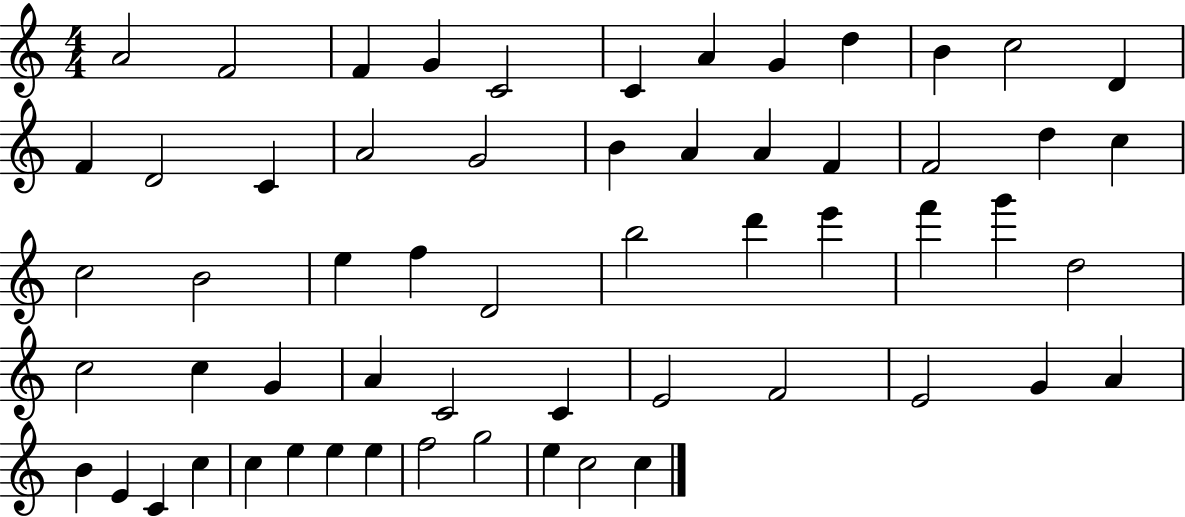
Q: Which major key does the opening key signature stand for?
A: C major